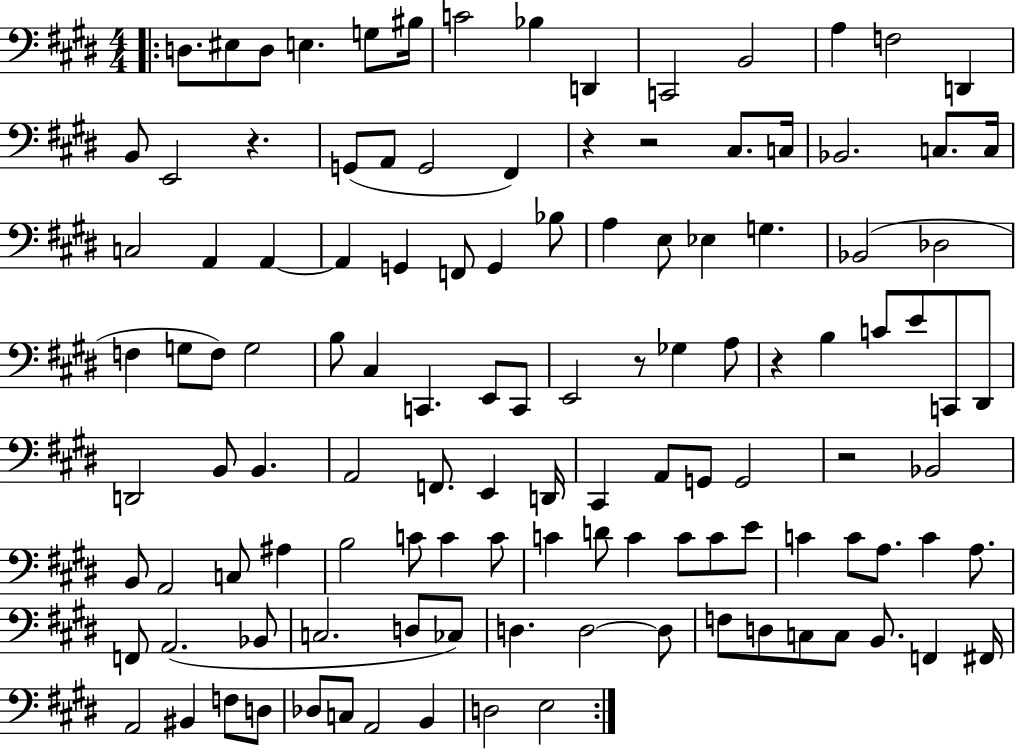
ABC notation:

X:1
T:
M:4/4
L:1/8
K:E clef=bass
|: =D,3/2 ^E, =D, =E,3 =G, ^B,/2 | =C4 _B,2 =D,,2 | =C,,4 B,,4 | A,2 =F,4 =D,,2 |
B,, E,,4 z3 | (=G,, A,, =G,,4 F,,2) | z2 z4 C,3/2 =C,/2 | _B,,6 =C,3/2 =C,/2 |
=C,4 A,,2 A,,2- | A,,2 =G,,2 =F,, =G,,2 _B, | A,2 E, _E,2 =G,3 | (_B,,4 _D,4 |
=F,2 =G, =F,) =G,4 | B, C,2 =C,,3 E,, =C,, | E,,4 z _G,2 A, | z2 B,2 =C E =C,, D,, |
=D,,4 B,, B,,3 | A,,4 =F,,3/2 E,,2 =D,,/2 | C,,2 A,, =G,, =G,,4 | z4 _B,,4 |
B,, A,,4 =C, ^A,2 | B,4 =C =C2 =C | =C2 =D =C2 =C =C E | =C2 =C A,3/2 =C2 A,3/2 |
=F,, (A,,6 _B,, | =C,6 =D, _C,) | =D,3 =D,4- =D, | =F, =D, =C, =C, B,,3/2 =F,,2 ^F,,/2 |
A,,4 ^B,,2 =F, =D, | _D, =C, A,,4 B,,2 | =D,4 E,4 :|